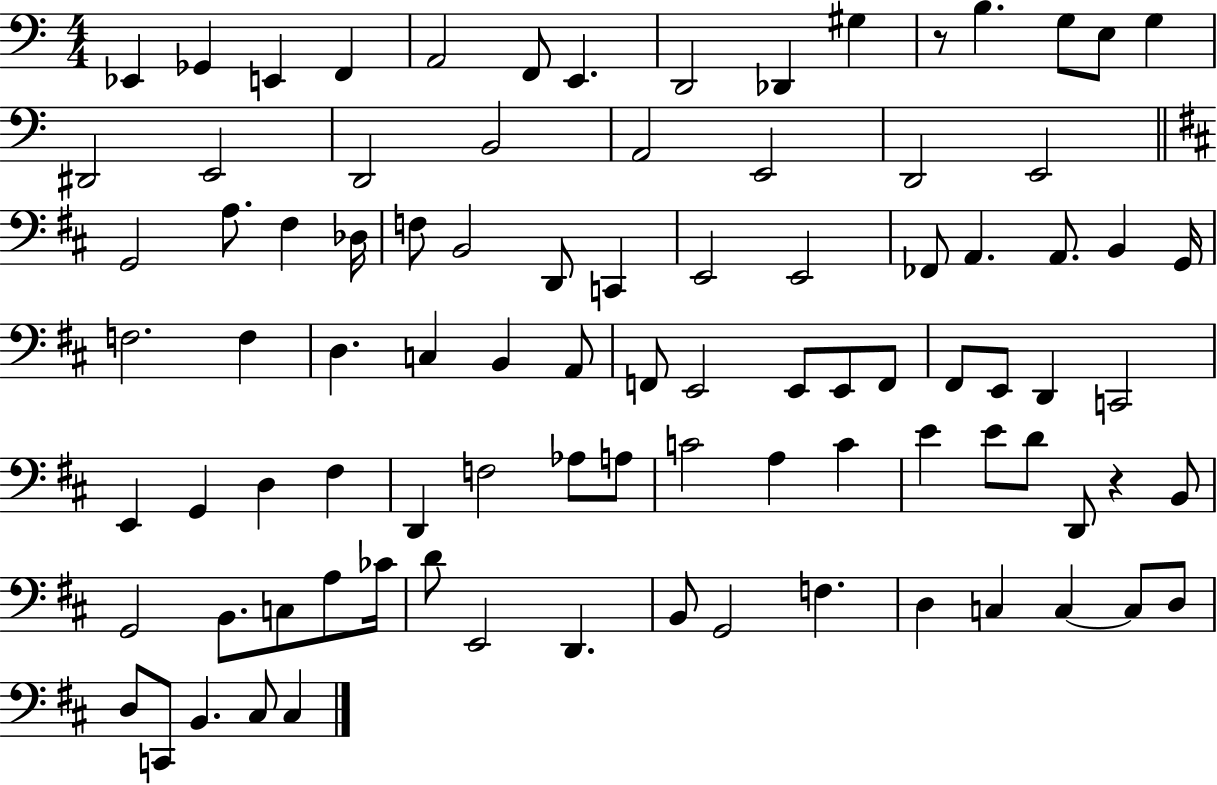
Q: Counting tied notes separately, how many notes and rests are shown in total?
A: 91